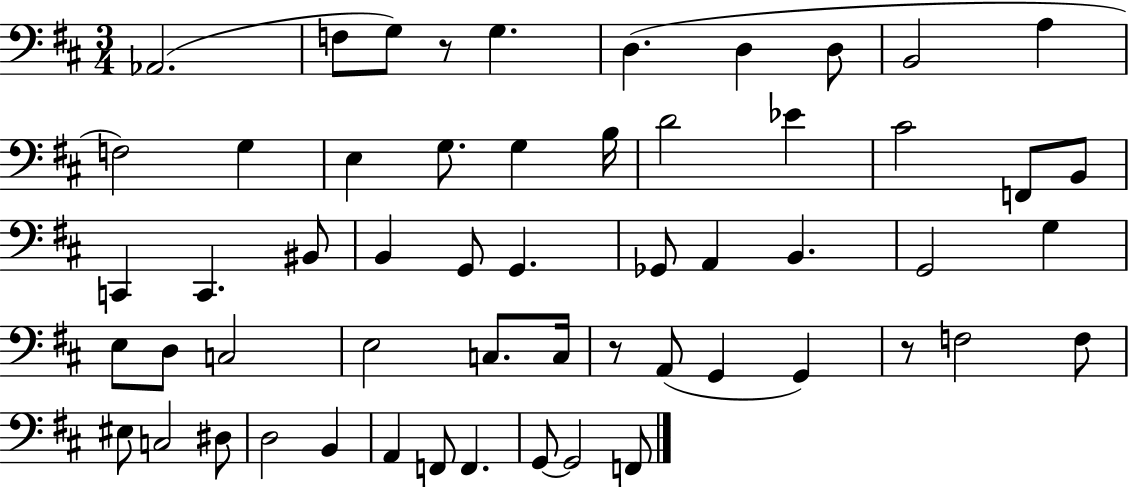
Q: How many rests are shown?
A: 3